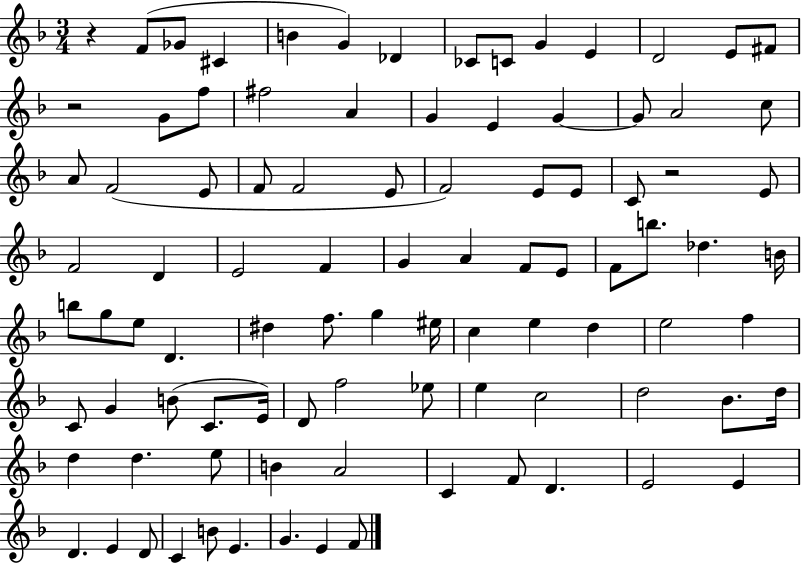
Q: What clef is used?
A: treble